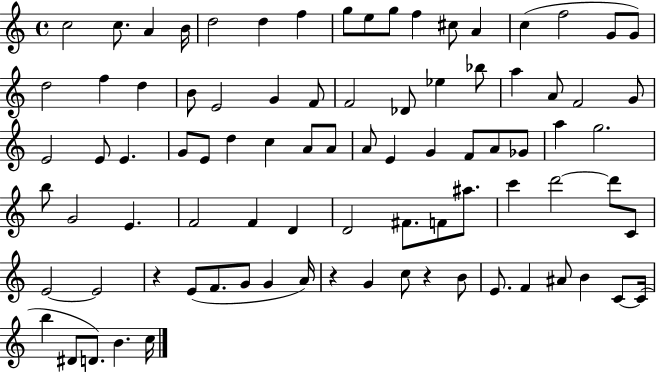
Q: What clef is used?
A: treble